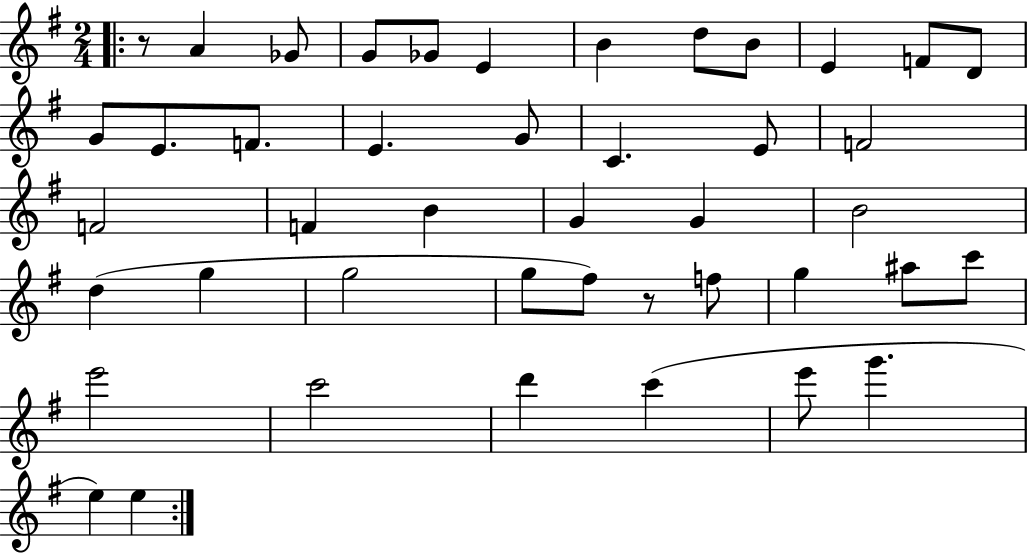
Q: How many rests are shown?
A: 2